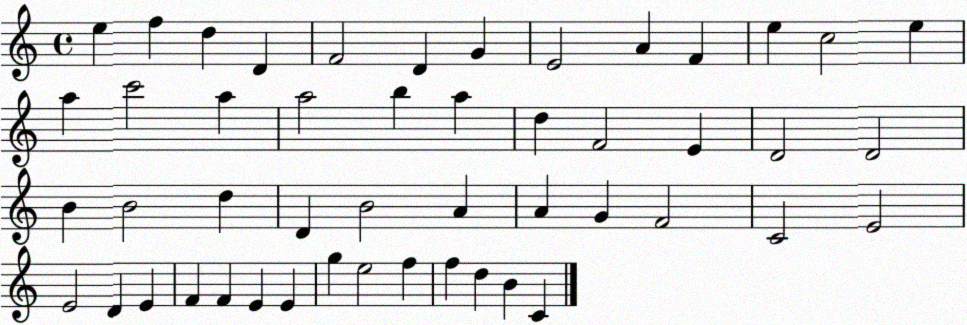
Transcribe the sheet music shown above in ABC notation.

X:1
T:
M:C
L:1/8
K:C
e2 f2 d2 D2 | F4 D2 G2 | E4 A2 F2 | e2 c4 e2 |
a2 c'4 a2 | a4 b2 a2 | d2 F4 E2 | D4 D4 |
B2 B4 d2 | D2 B4 A2 | A2 G2 F4 | C4 E4 |
E4 D2 E2 | F2 F2 E2 E2 | g2 e4 f2 | f2 d2 B2 C2 |]